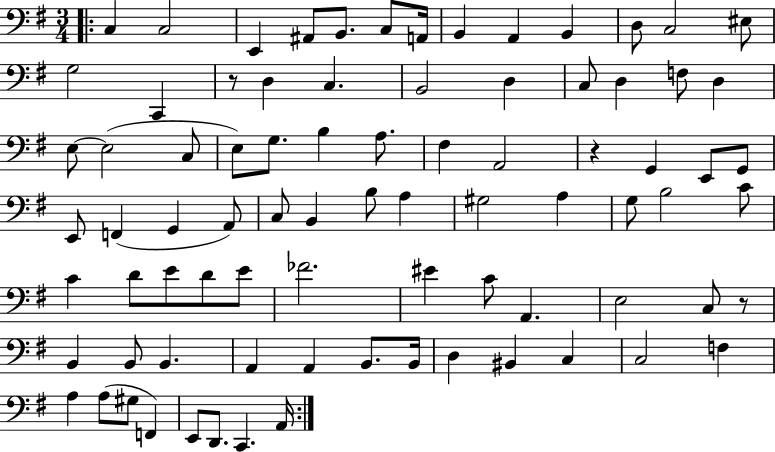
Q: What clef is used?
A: bass